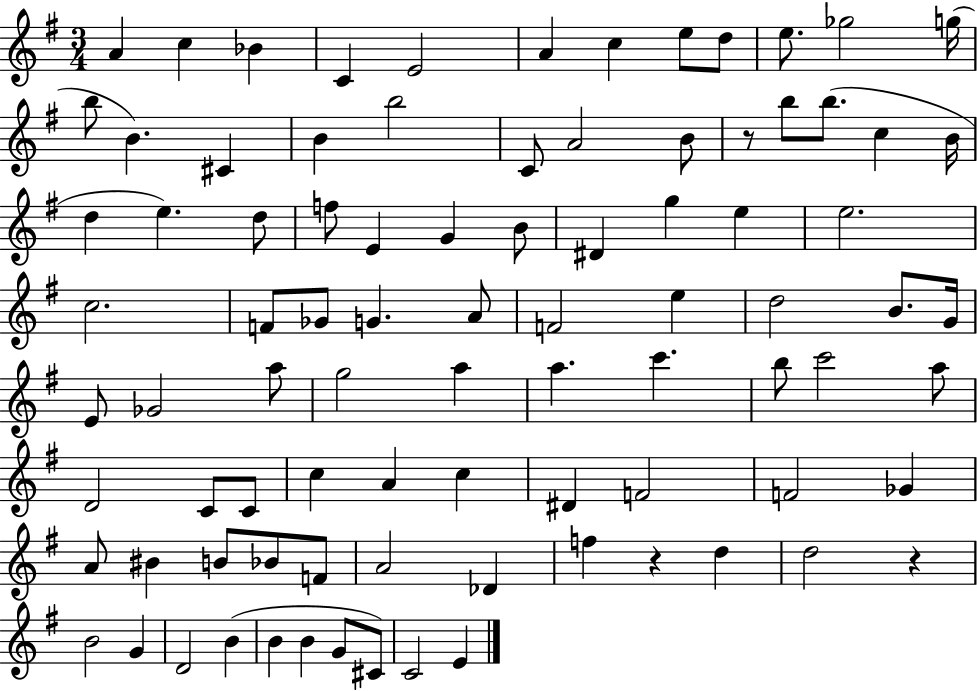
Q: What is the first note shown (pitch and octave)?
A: A4